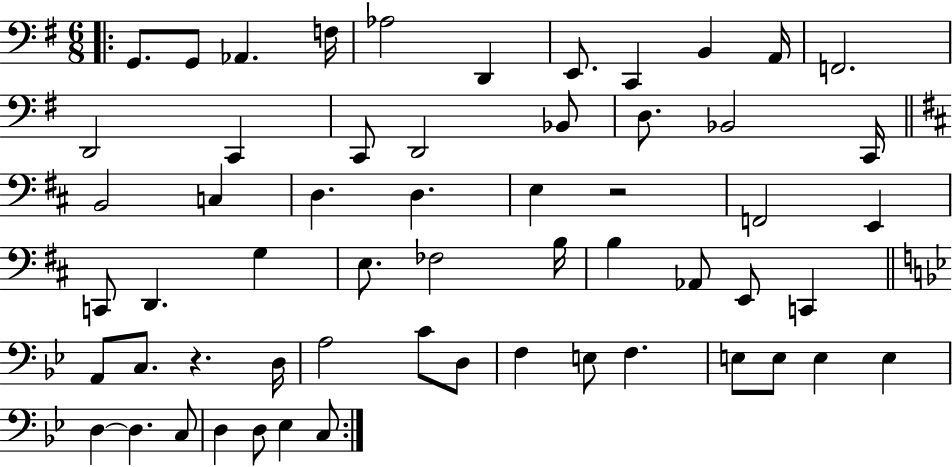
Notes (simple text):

G2/e. G2/e Ab2/q. F3/s Ab3/h D2/q E2/e. C2/q B2/q A2/s F2/h. D2/h C2/q C2/e D2/h Bb2/e D3/e. Bb2/h C2/s B2/h C3/q D3/q. D3/q. E3/q R/h F2/h E2/q C2/e D2/q. G3/q E3/e. Fb3/h B3/s B3/q Ab2/e E2/e C2/q A2/e C3/e. R/q. D3/s A3/h C4/e D3/e F3/q E3/e F3/q. E3/e E3/e E3/q E3/q D3/q D3/q. C3/e D3/q D3/e Eb3/q C3/e